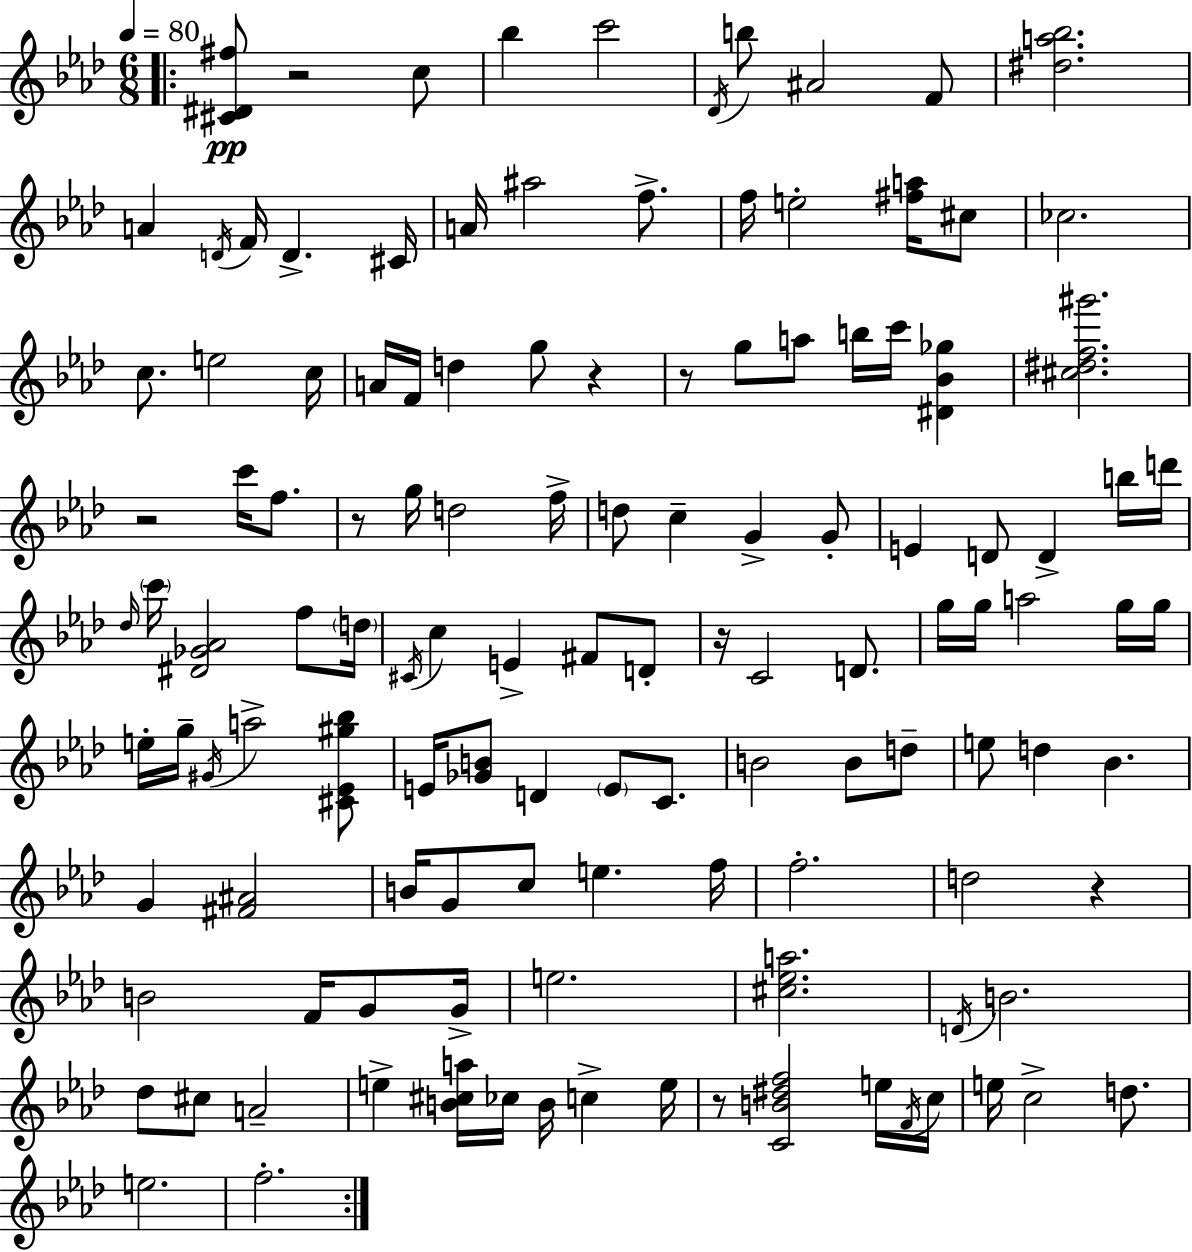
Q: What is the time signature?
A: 6/8